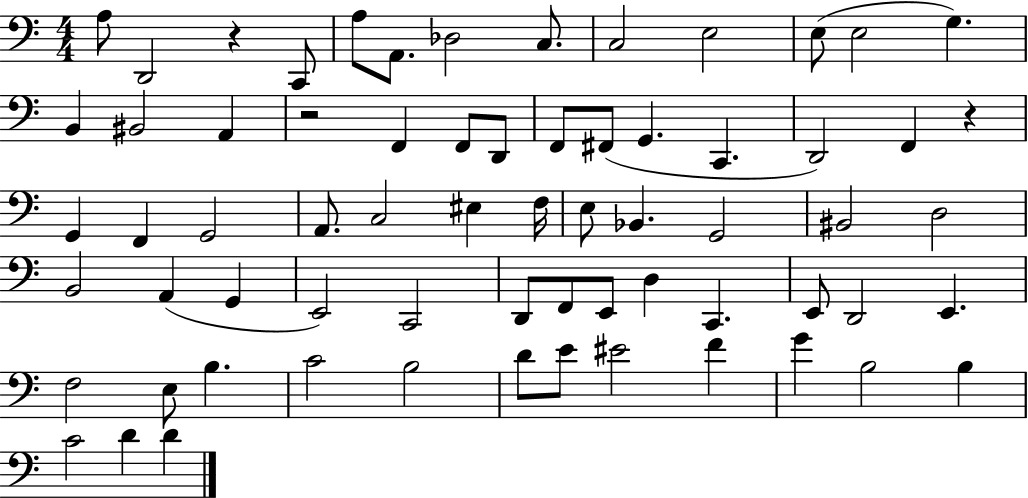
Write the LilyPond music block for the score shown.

{
  \clef bass
  \numericTimeSignature
  \time 4/4
  \key c \major
  a8 d,2 r4 c,8 | a8 a,8. des2 c8. | c2 e2 | e8( e2 g4.) | \break b,4 bis,2 a,4 | r2 f,4 f,8 d,8 | f,8 fis,8( g,4. c,4. | d,2) f,4 r4 | \break g,4 f,4 g,2 | a,8. c2 eis4 f16 | e8 bes,4. g,2 | bis,2 d2 | \break b,2 a,4( g,4 | e,2) c,2 | d,8 f,8 e,8 d4 c,4. | e,8 d,2 e,4. | \break f2 e8 b4. | c'2 b2 | d'8 e'8 eis'2 f'4 | g'4 b2 b4 | \break c'2 d'4 d'4 | \bar "|."
}